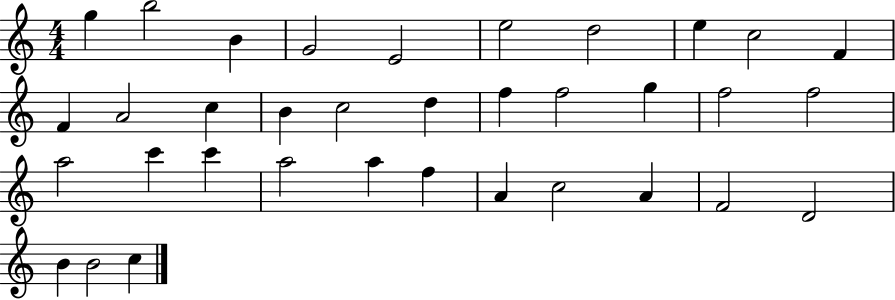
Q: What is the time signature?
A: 4/4